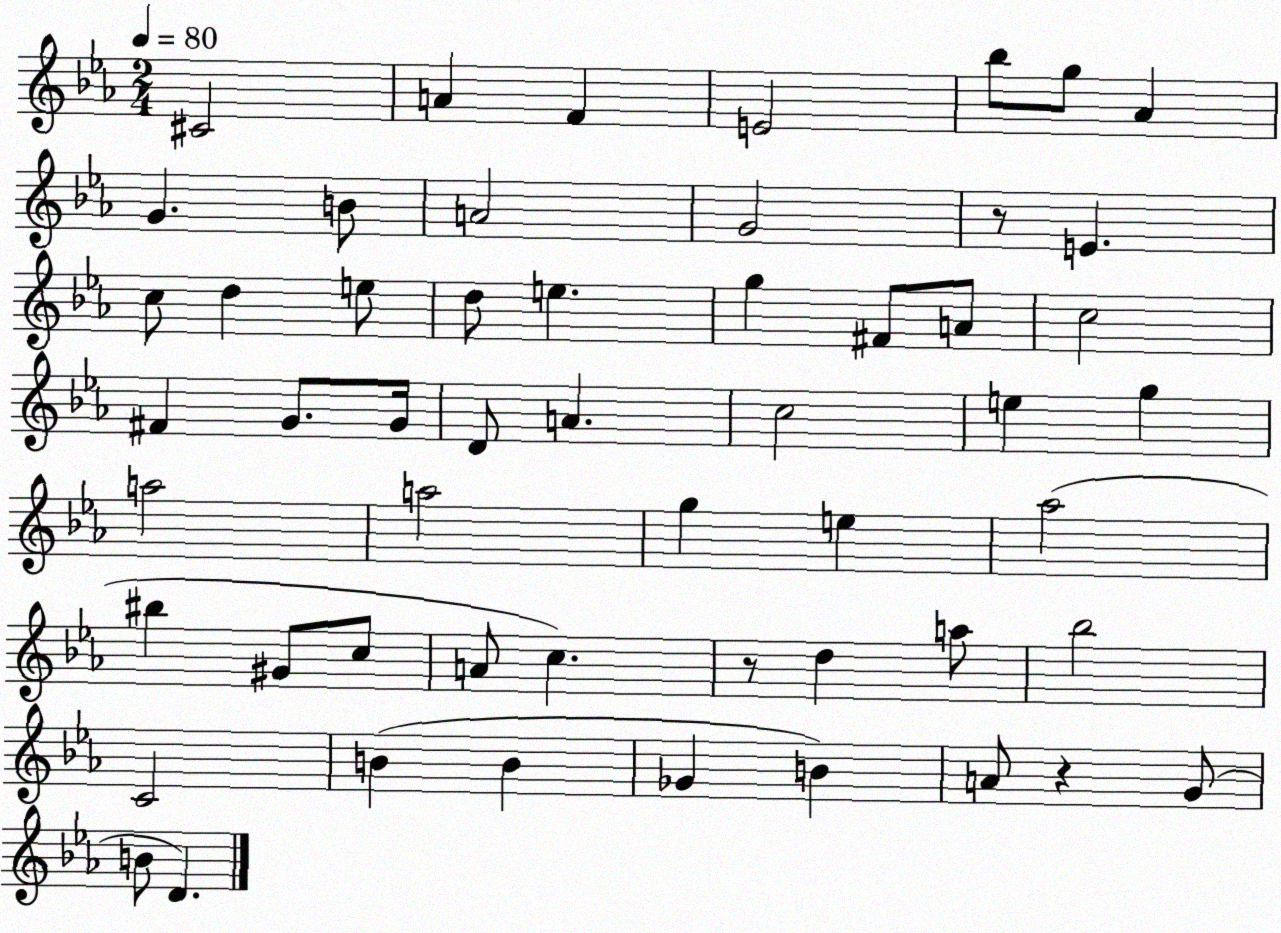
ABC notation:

X:1
T:
M:2/4
L:1/8
Q:1/4=80
K:Eb
^C4 | =A2 F2 | =E4 | b g A2 |
G3 =B | =A4 | G4 | z =E3 |
c d2 =e | d =e3 | g2 ^F =A | c4 |
^F2 G3/2 G/2 | D =A3 | c4 | =e2 g2 |
=a4 | =a4 | g2 =e2 | (a4 |
^b2 ^G c | =A c3) | z d2 =a | b4 |
C4 | (=B2 =B2 | _G2 =B2) | =A z2 (G |
=B D3) |]